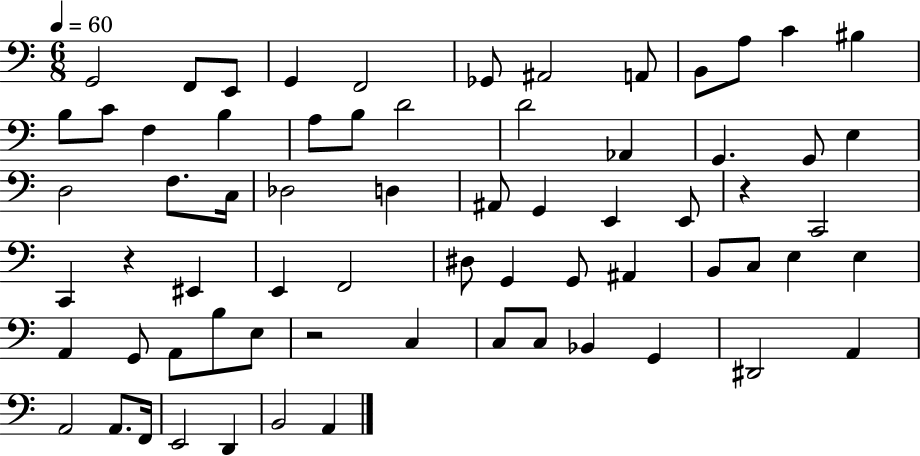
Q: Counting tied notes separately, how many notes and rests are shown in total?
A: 68